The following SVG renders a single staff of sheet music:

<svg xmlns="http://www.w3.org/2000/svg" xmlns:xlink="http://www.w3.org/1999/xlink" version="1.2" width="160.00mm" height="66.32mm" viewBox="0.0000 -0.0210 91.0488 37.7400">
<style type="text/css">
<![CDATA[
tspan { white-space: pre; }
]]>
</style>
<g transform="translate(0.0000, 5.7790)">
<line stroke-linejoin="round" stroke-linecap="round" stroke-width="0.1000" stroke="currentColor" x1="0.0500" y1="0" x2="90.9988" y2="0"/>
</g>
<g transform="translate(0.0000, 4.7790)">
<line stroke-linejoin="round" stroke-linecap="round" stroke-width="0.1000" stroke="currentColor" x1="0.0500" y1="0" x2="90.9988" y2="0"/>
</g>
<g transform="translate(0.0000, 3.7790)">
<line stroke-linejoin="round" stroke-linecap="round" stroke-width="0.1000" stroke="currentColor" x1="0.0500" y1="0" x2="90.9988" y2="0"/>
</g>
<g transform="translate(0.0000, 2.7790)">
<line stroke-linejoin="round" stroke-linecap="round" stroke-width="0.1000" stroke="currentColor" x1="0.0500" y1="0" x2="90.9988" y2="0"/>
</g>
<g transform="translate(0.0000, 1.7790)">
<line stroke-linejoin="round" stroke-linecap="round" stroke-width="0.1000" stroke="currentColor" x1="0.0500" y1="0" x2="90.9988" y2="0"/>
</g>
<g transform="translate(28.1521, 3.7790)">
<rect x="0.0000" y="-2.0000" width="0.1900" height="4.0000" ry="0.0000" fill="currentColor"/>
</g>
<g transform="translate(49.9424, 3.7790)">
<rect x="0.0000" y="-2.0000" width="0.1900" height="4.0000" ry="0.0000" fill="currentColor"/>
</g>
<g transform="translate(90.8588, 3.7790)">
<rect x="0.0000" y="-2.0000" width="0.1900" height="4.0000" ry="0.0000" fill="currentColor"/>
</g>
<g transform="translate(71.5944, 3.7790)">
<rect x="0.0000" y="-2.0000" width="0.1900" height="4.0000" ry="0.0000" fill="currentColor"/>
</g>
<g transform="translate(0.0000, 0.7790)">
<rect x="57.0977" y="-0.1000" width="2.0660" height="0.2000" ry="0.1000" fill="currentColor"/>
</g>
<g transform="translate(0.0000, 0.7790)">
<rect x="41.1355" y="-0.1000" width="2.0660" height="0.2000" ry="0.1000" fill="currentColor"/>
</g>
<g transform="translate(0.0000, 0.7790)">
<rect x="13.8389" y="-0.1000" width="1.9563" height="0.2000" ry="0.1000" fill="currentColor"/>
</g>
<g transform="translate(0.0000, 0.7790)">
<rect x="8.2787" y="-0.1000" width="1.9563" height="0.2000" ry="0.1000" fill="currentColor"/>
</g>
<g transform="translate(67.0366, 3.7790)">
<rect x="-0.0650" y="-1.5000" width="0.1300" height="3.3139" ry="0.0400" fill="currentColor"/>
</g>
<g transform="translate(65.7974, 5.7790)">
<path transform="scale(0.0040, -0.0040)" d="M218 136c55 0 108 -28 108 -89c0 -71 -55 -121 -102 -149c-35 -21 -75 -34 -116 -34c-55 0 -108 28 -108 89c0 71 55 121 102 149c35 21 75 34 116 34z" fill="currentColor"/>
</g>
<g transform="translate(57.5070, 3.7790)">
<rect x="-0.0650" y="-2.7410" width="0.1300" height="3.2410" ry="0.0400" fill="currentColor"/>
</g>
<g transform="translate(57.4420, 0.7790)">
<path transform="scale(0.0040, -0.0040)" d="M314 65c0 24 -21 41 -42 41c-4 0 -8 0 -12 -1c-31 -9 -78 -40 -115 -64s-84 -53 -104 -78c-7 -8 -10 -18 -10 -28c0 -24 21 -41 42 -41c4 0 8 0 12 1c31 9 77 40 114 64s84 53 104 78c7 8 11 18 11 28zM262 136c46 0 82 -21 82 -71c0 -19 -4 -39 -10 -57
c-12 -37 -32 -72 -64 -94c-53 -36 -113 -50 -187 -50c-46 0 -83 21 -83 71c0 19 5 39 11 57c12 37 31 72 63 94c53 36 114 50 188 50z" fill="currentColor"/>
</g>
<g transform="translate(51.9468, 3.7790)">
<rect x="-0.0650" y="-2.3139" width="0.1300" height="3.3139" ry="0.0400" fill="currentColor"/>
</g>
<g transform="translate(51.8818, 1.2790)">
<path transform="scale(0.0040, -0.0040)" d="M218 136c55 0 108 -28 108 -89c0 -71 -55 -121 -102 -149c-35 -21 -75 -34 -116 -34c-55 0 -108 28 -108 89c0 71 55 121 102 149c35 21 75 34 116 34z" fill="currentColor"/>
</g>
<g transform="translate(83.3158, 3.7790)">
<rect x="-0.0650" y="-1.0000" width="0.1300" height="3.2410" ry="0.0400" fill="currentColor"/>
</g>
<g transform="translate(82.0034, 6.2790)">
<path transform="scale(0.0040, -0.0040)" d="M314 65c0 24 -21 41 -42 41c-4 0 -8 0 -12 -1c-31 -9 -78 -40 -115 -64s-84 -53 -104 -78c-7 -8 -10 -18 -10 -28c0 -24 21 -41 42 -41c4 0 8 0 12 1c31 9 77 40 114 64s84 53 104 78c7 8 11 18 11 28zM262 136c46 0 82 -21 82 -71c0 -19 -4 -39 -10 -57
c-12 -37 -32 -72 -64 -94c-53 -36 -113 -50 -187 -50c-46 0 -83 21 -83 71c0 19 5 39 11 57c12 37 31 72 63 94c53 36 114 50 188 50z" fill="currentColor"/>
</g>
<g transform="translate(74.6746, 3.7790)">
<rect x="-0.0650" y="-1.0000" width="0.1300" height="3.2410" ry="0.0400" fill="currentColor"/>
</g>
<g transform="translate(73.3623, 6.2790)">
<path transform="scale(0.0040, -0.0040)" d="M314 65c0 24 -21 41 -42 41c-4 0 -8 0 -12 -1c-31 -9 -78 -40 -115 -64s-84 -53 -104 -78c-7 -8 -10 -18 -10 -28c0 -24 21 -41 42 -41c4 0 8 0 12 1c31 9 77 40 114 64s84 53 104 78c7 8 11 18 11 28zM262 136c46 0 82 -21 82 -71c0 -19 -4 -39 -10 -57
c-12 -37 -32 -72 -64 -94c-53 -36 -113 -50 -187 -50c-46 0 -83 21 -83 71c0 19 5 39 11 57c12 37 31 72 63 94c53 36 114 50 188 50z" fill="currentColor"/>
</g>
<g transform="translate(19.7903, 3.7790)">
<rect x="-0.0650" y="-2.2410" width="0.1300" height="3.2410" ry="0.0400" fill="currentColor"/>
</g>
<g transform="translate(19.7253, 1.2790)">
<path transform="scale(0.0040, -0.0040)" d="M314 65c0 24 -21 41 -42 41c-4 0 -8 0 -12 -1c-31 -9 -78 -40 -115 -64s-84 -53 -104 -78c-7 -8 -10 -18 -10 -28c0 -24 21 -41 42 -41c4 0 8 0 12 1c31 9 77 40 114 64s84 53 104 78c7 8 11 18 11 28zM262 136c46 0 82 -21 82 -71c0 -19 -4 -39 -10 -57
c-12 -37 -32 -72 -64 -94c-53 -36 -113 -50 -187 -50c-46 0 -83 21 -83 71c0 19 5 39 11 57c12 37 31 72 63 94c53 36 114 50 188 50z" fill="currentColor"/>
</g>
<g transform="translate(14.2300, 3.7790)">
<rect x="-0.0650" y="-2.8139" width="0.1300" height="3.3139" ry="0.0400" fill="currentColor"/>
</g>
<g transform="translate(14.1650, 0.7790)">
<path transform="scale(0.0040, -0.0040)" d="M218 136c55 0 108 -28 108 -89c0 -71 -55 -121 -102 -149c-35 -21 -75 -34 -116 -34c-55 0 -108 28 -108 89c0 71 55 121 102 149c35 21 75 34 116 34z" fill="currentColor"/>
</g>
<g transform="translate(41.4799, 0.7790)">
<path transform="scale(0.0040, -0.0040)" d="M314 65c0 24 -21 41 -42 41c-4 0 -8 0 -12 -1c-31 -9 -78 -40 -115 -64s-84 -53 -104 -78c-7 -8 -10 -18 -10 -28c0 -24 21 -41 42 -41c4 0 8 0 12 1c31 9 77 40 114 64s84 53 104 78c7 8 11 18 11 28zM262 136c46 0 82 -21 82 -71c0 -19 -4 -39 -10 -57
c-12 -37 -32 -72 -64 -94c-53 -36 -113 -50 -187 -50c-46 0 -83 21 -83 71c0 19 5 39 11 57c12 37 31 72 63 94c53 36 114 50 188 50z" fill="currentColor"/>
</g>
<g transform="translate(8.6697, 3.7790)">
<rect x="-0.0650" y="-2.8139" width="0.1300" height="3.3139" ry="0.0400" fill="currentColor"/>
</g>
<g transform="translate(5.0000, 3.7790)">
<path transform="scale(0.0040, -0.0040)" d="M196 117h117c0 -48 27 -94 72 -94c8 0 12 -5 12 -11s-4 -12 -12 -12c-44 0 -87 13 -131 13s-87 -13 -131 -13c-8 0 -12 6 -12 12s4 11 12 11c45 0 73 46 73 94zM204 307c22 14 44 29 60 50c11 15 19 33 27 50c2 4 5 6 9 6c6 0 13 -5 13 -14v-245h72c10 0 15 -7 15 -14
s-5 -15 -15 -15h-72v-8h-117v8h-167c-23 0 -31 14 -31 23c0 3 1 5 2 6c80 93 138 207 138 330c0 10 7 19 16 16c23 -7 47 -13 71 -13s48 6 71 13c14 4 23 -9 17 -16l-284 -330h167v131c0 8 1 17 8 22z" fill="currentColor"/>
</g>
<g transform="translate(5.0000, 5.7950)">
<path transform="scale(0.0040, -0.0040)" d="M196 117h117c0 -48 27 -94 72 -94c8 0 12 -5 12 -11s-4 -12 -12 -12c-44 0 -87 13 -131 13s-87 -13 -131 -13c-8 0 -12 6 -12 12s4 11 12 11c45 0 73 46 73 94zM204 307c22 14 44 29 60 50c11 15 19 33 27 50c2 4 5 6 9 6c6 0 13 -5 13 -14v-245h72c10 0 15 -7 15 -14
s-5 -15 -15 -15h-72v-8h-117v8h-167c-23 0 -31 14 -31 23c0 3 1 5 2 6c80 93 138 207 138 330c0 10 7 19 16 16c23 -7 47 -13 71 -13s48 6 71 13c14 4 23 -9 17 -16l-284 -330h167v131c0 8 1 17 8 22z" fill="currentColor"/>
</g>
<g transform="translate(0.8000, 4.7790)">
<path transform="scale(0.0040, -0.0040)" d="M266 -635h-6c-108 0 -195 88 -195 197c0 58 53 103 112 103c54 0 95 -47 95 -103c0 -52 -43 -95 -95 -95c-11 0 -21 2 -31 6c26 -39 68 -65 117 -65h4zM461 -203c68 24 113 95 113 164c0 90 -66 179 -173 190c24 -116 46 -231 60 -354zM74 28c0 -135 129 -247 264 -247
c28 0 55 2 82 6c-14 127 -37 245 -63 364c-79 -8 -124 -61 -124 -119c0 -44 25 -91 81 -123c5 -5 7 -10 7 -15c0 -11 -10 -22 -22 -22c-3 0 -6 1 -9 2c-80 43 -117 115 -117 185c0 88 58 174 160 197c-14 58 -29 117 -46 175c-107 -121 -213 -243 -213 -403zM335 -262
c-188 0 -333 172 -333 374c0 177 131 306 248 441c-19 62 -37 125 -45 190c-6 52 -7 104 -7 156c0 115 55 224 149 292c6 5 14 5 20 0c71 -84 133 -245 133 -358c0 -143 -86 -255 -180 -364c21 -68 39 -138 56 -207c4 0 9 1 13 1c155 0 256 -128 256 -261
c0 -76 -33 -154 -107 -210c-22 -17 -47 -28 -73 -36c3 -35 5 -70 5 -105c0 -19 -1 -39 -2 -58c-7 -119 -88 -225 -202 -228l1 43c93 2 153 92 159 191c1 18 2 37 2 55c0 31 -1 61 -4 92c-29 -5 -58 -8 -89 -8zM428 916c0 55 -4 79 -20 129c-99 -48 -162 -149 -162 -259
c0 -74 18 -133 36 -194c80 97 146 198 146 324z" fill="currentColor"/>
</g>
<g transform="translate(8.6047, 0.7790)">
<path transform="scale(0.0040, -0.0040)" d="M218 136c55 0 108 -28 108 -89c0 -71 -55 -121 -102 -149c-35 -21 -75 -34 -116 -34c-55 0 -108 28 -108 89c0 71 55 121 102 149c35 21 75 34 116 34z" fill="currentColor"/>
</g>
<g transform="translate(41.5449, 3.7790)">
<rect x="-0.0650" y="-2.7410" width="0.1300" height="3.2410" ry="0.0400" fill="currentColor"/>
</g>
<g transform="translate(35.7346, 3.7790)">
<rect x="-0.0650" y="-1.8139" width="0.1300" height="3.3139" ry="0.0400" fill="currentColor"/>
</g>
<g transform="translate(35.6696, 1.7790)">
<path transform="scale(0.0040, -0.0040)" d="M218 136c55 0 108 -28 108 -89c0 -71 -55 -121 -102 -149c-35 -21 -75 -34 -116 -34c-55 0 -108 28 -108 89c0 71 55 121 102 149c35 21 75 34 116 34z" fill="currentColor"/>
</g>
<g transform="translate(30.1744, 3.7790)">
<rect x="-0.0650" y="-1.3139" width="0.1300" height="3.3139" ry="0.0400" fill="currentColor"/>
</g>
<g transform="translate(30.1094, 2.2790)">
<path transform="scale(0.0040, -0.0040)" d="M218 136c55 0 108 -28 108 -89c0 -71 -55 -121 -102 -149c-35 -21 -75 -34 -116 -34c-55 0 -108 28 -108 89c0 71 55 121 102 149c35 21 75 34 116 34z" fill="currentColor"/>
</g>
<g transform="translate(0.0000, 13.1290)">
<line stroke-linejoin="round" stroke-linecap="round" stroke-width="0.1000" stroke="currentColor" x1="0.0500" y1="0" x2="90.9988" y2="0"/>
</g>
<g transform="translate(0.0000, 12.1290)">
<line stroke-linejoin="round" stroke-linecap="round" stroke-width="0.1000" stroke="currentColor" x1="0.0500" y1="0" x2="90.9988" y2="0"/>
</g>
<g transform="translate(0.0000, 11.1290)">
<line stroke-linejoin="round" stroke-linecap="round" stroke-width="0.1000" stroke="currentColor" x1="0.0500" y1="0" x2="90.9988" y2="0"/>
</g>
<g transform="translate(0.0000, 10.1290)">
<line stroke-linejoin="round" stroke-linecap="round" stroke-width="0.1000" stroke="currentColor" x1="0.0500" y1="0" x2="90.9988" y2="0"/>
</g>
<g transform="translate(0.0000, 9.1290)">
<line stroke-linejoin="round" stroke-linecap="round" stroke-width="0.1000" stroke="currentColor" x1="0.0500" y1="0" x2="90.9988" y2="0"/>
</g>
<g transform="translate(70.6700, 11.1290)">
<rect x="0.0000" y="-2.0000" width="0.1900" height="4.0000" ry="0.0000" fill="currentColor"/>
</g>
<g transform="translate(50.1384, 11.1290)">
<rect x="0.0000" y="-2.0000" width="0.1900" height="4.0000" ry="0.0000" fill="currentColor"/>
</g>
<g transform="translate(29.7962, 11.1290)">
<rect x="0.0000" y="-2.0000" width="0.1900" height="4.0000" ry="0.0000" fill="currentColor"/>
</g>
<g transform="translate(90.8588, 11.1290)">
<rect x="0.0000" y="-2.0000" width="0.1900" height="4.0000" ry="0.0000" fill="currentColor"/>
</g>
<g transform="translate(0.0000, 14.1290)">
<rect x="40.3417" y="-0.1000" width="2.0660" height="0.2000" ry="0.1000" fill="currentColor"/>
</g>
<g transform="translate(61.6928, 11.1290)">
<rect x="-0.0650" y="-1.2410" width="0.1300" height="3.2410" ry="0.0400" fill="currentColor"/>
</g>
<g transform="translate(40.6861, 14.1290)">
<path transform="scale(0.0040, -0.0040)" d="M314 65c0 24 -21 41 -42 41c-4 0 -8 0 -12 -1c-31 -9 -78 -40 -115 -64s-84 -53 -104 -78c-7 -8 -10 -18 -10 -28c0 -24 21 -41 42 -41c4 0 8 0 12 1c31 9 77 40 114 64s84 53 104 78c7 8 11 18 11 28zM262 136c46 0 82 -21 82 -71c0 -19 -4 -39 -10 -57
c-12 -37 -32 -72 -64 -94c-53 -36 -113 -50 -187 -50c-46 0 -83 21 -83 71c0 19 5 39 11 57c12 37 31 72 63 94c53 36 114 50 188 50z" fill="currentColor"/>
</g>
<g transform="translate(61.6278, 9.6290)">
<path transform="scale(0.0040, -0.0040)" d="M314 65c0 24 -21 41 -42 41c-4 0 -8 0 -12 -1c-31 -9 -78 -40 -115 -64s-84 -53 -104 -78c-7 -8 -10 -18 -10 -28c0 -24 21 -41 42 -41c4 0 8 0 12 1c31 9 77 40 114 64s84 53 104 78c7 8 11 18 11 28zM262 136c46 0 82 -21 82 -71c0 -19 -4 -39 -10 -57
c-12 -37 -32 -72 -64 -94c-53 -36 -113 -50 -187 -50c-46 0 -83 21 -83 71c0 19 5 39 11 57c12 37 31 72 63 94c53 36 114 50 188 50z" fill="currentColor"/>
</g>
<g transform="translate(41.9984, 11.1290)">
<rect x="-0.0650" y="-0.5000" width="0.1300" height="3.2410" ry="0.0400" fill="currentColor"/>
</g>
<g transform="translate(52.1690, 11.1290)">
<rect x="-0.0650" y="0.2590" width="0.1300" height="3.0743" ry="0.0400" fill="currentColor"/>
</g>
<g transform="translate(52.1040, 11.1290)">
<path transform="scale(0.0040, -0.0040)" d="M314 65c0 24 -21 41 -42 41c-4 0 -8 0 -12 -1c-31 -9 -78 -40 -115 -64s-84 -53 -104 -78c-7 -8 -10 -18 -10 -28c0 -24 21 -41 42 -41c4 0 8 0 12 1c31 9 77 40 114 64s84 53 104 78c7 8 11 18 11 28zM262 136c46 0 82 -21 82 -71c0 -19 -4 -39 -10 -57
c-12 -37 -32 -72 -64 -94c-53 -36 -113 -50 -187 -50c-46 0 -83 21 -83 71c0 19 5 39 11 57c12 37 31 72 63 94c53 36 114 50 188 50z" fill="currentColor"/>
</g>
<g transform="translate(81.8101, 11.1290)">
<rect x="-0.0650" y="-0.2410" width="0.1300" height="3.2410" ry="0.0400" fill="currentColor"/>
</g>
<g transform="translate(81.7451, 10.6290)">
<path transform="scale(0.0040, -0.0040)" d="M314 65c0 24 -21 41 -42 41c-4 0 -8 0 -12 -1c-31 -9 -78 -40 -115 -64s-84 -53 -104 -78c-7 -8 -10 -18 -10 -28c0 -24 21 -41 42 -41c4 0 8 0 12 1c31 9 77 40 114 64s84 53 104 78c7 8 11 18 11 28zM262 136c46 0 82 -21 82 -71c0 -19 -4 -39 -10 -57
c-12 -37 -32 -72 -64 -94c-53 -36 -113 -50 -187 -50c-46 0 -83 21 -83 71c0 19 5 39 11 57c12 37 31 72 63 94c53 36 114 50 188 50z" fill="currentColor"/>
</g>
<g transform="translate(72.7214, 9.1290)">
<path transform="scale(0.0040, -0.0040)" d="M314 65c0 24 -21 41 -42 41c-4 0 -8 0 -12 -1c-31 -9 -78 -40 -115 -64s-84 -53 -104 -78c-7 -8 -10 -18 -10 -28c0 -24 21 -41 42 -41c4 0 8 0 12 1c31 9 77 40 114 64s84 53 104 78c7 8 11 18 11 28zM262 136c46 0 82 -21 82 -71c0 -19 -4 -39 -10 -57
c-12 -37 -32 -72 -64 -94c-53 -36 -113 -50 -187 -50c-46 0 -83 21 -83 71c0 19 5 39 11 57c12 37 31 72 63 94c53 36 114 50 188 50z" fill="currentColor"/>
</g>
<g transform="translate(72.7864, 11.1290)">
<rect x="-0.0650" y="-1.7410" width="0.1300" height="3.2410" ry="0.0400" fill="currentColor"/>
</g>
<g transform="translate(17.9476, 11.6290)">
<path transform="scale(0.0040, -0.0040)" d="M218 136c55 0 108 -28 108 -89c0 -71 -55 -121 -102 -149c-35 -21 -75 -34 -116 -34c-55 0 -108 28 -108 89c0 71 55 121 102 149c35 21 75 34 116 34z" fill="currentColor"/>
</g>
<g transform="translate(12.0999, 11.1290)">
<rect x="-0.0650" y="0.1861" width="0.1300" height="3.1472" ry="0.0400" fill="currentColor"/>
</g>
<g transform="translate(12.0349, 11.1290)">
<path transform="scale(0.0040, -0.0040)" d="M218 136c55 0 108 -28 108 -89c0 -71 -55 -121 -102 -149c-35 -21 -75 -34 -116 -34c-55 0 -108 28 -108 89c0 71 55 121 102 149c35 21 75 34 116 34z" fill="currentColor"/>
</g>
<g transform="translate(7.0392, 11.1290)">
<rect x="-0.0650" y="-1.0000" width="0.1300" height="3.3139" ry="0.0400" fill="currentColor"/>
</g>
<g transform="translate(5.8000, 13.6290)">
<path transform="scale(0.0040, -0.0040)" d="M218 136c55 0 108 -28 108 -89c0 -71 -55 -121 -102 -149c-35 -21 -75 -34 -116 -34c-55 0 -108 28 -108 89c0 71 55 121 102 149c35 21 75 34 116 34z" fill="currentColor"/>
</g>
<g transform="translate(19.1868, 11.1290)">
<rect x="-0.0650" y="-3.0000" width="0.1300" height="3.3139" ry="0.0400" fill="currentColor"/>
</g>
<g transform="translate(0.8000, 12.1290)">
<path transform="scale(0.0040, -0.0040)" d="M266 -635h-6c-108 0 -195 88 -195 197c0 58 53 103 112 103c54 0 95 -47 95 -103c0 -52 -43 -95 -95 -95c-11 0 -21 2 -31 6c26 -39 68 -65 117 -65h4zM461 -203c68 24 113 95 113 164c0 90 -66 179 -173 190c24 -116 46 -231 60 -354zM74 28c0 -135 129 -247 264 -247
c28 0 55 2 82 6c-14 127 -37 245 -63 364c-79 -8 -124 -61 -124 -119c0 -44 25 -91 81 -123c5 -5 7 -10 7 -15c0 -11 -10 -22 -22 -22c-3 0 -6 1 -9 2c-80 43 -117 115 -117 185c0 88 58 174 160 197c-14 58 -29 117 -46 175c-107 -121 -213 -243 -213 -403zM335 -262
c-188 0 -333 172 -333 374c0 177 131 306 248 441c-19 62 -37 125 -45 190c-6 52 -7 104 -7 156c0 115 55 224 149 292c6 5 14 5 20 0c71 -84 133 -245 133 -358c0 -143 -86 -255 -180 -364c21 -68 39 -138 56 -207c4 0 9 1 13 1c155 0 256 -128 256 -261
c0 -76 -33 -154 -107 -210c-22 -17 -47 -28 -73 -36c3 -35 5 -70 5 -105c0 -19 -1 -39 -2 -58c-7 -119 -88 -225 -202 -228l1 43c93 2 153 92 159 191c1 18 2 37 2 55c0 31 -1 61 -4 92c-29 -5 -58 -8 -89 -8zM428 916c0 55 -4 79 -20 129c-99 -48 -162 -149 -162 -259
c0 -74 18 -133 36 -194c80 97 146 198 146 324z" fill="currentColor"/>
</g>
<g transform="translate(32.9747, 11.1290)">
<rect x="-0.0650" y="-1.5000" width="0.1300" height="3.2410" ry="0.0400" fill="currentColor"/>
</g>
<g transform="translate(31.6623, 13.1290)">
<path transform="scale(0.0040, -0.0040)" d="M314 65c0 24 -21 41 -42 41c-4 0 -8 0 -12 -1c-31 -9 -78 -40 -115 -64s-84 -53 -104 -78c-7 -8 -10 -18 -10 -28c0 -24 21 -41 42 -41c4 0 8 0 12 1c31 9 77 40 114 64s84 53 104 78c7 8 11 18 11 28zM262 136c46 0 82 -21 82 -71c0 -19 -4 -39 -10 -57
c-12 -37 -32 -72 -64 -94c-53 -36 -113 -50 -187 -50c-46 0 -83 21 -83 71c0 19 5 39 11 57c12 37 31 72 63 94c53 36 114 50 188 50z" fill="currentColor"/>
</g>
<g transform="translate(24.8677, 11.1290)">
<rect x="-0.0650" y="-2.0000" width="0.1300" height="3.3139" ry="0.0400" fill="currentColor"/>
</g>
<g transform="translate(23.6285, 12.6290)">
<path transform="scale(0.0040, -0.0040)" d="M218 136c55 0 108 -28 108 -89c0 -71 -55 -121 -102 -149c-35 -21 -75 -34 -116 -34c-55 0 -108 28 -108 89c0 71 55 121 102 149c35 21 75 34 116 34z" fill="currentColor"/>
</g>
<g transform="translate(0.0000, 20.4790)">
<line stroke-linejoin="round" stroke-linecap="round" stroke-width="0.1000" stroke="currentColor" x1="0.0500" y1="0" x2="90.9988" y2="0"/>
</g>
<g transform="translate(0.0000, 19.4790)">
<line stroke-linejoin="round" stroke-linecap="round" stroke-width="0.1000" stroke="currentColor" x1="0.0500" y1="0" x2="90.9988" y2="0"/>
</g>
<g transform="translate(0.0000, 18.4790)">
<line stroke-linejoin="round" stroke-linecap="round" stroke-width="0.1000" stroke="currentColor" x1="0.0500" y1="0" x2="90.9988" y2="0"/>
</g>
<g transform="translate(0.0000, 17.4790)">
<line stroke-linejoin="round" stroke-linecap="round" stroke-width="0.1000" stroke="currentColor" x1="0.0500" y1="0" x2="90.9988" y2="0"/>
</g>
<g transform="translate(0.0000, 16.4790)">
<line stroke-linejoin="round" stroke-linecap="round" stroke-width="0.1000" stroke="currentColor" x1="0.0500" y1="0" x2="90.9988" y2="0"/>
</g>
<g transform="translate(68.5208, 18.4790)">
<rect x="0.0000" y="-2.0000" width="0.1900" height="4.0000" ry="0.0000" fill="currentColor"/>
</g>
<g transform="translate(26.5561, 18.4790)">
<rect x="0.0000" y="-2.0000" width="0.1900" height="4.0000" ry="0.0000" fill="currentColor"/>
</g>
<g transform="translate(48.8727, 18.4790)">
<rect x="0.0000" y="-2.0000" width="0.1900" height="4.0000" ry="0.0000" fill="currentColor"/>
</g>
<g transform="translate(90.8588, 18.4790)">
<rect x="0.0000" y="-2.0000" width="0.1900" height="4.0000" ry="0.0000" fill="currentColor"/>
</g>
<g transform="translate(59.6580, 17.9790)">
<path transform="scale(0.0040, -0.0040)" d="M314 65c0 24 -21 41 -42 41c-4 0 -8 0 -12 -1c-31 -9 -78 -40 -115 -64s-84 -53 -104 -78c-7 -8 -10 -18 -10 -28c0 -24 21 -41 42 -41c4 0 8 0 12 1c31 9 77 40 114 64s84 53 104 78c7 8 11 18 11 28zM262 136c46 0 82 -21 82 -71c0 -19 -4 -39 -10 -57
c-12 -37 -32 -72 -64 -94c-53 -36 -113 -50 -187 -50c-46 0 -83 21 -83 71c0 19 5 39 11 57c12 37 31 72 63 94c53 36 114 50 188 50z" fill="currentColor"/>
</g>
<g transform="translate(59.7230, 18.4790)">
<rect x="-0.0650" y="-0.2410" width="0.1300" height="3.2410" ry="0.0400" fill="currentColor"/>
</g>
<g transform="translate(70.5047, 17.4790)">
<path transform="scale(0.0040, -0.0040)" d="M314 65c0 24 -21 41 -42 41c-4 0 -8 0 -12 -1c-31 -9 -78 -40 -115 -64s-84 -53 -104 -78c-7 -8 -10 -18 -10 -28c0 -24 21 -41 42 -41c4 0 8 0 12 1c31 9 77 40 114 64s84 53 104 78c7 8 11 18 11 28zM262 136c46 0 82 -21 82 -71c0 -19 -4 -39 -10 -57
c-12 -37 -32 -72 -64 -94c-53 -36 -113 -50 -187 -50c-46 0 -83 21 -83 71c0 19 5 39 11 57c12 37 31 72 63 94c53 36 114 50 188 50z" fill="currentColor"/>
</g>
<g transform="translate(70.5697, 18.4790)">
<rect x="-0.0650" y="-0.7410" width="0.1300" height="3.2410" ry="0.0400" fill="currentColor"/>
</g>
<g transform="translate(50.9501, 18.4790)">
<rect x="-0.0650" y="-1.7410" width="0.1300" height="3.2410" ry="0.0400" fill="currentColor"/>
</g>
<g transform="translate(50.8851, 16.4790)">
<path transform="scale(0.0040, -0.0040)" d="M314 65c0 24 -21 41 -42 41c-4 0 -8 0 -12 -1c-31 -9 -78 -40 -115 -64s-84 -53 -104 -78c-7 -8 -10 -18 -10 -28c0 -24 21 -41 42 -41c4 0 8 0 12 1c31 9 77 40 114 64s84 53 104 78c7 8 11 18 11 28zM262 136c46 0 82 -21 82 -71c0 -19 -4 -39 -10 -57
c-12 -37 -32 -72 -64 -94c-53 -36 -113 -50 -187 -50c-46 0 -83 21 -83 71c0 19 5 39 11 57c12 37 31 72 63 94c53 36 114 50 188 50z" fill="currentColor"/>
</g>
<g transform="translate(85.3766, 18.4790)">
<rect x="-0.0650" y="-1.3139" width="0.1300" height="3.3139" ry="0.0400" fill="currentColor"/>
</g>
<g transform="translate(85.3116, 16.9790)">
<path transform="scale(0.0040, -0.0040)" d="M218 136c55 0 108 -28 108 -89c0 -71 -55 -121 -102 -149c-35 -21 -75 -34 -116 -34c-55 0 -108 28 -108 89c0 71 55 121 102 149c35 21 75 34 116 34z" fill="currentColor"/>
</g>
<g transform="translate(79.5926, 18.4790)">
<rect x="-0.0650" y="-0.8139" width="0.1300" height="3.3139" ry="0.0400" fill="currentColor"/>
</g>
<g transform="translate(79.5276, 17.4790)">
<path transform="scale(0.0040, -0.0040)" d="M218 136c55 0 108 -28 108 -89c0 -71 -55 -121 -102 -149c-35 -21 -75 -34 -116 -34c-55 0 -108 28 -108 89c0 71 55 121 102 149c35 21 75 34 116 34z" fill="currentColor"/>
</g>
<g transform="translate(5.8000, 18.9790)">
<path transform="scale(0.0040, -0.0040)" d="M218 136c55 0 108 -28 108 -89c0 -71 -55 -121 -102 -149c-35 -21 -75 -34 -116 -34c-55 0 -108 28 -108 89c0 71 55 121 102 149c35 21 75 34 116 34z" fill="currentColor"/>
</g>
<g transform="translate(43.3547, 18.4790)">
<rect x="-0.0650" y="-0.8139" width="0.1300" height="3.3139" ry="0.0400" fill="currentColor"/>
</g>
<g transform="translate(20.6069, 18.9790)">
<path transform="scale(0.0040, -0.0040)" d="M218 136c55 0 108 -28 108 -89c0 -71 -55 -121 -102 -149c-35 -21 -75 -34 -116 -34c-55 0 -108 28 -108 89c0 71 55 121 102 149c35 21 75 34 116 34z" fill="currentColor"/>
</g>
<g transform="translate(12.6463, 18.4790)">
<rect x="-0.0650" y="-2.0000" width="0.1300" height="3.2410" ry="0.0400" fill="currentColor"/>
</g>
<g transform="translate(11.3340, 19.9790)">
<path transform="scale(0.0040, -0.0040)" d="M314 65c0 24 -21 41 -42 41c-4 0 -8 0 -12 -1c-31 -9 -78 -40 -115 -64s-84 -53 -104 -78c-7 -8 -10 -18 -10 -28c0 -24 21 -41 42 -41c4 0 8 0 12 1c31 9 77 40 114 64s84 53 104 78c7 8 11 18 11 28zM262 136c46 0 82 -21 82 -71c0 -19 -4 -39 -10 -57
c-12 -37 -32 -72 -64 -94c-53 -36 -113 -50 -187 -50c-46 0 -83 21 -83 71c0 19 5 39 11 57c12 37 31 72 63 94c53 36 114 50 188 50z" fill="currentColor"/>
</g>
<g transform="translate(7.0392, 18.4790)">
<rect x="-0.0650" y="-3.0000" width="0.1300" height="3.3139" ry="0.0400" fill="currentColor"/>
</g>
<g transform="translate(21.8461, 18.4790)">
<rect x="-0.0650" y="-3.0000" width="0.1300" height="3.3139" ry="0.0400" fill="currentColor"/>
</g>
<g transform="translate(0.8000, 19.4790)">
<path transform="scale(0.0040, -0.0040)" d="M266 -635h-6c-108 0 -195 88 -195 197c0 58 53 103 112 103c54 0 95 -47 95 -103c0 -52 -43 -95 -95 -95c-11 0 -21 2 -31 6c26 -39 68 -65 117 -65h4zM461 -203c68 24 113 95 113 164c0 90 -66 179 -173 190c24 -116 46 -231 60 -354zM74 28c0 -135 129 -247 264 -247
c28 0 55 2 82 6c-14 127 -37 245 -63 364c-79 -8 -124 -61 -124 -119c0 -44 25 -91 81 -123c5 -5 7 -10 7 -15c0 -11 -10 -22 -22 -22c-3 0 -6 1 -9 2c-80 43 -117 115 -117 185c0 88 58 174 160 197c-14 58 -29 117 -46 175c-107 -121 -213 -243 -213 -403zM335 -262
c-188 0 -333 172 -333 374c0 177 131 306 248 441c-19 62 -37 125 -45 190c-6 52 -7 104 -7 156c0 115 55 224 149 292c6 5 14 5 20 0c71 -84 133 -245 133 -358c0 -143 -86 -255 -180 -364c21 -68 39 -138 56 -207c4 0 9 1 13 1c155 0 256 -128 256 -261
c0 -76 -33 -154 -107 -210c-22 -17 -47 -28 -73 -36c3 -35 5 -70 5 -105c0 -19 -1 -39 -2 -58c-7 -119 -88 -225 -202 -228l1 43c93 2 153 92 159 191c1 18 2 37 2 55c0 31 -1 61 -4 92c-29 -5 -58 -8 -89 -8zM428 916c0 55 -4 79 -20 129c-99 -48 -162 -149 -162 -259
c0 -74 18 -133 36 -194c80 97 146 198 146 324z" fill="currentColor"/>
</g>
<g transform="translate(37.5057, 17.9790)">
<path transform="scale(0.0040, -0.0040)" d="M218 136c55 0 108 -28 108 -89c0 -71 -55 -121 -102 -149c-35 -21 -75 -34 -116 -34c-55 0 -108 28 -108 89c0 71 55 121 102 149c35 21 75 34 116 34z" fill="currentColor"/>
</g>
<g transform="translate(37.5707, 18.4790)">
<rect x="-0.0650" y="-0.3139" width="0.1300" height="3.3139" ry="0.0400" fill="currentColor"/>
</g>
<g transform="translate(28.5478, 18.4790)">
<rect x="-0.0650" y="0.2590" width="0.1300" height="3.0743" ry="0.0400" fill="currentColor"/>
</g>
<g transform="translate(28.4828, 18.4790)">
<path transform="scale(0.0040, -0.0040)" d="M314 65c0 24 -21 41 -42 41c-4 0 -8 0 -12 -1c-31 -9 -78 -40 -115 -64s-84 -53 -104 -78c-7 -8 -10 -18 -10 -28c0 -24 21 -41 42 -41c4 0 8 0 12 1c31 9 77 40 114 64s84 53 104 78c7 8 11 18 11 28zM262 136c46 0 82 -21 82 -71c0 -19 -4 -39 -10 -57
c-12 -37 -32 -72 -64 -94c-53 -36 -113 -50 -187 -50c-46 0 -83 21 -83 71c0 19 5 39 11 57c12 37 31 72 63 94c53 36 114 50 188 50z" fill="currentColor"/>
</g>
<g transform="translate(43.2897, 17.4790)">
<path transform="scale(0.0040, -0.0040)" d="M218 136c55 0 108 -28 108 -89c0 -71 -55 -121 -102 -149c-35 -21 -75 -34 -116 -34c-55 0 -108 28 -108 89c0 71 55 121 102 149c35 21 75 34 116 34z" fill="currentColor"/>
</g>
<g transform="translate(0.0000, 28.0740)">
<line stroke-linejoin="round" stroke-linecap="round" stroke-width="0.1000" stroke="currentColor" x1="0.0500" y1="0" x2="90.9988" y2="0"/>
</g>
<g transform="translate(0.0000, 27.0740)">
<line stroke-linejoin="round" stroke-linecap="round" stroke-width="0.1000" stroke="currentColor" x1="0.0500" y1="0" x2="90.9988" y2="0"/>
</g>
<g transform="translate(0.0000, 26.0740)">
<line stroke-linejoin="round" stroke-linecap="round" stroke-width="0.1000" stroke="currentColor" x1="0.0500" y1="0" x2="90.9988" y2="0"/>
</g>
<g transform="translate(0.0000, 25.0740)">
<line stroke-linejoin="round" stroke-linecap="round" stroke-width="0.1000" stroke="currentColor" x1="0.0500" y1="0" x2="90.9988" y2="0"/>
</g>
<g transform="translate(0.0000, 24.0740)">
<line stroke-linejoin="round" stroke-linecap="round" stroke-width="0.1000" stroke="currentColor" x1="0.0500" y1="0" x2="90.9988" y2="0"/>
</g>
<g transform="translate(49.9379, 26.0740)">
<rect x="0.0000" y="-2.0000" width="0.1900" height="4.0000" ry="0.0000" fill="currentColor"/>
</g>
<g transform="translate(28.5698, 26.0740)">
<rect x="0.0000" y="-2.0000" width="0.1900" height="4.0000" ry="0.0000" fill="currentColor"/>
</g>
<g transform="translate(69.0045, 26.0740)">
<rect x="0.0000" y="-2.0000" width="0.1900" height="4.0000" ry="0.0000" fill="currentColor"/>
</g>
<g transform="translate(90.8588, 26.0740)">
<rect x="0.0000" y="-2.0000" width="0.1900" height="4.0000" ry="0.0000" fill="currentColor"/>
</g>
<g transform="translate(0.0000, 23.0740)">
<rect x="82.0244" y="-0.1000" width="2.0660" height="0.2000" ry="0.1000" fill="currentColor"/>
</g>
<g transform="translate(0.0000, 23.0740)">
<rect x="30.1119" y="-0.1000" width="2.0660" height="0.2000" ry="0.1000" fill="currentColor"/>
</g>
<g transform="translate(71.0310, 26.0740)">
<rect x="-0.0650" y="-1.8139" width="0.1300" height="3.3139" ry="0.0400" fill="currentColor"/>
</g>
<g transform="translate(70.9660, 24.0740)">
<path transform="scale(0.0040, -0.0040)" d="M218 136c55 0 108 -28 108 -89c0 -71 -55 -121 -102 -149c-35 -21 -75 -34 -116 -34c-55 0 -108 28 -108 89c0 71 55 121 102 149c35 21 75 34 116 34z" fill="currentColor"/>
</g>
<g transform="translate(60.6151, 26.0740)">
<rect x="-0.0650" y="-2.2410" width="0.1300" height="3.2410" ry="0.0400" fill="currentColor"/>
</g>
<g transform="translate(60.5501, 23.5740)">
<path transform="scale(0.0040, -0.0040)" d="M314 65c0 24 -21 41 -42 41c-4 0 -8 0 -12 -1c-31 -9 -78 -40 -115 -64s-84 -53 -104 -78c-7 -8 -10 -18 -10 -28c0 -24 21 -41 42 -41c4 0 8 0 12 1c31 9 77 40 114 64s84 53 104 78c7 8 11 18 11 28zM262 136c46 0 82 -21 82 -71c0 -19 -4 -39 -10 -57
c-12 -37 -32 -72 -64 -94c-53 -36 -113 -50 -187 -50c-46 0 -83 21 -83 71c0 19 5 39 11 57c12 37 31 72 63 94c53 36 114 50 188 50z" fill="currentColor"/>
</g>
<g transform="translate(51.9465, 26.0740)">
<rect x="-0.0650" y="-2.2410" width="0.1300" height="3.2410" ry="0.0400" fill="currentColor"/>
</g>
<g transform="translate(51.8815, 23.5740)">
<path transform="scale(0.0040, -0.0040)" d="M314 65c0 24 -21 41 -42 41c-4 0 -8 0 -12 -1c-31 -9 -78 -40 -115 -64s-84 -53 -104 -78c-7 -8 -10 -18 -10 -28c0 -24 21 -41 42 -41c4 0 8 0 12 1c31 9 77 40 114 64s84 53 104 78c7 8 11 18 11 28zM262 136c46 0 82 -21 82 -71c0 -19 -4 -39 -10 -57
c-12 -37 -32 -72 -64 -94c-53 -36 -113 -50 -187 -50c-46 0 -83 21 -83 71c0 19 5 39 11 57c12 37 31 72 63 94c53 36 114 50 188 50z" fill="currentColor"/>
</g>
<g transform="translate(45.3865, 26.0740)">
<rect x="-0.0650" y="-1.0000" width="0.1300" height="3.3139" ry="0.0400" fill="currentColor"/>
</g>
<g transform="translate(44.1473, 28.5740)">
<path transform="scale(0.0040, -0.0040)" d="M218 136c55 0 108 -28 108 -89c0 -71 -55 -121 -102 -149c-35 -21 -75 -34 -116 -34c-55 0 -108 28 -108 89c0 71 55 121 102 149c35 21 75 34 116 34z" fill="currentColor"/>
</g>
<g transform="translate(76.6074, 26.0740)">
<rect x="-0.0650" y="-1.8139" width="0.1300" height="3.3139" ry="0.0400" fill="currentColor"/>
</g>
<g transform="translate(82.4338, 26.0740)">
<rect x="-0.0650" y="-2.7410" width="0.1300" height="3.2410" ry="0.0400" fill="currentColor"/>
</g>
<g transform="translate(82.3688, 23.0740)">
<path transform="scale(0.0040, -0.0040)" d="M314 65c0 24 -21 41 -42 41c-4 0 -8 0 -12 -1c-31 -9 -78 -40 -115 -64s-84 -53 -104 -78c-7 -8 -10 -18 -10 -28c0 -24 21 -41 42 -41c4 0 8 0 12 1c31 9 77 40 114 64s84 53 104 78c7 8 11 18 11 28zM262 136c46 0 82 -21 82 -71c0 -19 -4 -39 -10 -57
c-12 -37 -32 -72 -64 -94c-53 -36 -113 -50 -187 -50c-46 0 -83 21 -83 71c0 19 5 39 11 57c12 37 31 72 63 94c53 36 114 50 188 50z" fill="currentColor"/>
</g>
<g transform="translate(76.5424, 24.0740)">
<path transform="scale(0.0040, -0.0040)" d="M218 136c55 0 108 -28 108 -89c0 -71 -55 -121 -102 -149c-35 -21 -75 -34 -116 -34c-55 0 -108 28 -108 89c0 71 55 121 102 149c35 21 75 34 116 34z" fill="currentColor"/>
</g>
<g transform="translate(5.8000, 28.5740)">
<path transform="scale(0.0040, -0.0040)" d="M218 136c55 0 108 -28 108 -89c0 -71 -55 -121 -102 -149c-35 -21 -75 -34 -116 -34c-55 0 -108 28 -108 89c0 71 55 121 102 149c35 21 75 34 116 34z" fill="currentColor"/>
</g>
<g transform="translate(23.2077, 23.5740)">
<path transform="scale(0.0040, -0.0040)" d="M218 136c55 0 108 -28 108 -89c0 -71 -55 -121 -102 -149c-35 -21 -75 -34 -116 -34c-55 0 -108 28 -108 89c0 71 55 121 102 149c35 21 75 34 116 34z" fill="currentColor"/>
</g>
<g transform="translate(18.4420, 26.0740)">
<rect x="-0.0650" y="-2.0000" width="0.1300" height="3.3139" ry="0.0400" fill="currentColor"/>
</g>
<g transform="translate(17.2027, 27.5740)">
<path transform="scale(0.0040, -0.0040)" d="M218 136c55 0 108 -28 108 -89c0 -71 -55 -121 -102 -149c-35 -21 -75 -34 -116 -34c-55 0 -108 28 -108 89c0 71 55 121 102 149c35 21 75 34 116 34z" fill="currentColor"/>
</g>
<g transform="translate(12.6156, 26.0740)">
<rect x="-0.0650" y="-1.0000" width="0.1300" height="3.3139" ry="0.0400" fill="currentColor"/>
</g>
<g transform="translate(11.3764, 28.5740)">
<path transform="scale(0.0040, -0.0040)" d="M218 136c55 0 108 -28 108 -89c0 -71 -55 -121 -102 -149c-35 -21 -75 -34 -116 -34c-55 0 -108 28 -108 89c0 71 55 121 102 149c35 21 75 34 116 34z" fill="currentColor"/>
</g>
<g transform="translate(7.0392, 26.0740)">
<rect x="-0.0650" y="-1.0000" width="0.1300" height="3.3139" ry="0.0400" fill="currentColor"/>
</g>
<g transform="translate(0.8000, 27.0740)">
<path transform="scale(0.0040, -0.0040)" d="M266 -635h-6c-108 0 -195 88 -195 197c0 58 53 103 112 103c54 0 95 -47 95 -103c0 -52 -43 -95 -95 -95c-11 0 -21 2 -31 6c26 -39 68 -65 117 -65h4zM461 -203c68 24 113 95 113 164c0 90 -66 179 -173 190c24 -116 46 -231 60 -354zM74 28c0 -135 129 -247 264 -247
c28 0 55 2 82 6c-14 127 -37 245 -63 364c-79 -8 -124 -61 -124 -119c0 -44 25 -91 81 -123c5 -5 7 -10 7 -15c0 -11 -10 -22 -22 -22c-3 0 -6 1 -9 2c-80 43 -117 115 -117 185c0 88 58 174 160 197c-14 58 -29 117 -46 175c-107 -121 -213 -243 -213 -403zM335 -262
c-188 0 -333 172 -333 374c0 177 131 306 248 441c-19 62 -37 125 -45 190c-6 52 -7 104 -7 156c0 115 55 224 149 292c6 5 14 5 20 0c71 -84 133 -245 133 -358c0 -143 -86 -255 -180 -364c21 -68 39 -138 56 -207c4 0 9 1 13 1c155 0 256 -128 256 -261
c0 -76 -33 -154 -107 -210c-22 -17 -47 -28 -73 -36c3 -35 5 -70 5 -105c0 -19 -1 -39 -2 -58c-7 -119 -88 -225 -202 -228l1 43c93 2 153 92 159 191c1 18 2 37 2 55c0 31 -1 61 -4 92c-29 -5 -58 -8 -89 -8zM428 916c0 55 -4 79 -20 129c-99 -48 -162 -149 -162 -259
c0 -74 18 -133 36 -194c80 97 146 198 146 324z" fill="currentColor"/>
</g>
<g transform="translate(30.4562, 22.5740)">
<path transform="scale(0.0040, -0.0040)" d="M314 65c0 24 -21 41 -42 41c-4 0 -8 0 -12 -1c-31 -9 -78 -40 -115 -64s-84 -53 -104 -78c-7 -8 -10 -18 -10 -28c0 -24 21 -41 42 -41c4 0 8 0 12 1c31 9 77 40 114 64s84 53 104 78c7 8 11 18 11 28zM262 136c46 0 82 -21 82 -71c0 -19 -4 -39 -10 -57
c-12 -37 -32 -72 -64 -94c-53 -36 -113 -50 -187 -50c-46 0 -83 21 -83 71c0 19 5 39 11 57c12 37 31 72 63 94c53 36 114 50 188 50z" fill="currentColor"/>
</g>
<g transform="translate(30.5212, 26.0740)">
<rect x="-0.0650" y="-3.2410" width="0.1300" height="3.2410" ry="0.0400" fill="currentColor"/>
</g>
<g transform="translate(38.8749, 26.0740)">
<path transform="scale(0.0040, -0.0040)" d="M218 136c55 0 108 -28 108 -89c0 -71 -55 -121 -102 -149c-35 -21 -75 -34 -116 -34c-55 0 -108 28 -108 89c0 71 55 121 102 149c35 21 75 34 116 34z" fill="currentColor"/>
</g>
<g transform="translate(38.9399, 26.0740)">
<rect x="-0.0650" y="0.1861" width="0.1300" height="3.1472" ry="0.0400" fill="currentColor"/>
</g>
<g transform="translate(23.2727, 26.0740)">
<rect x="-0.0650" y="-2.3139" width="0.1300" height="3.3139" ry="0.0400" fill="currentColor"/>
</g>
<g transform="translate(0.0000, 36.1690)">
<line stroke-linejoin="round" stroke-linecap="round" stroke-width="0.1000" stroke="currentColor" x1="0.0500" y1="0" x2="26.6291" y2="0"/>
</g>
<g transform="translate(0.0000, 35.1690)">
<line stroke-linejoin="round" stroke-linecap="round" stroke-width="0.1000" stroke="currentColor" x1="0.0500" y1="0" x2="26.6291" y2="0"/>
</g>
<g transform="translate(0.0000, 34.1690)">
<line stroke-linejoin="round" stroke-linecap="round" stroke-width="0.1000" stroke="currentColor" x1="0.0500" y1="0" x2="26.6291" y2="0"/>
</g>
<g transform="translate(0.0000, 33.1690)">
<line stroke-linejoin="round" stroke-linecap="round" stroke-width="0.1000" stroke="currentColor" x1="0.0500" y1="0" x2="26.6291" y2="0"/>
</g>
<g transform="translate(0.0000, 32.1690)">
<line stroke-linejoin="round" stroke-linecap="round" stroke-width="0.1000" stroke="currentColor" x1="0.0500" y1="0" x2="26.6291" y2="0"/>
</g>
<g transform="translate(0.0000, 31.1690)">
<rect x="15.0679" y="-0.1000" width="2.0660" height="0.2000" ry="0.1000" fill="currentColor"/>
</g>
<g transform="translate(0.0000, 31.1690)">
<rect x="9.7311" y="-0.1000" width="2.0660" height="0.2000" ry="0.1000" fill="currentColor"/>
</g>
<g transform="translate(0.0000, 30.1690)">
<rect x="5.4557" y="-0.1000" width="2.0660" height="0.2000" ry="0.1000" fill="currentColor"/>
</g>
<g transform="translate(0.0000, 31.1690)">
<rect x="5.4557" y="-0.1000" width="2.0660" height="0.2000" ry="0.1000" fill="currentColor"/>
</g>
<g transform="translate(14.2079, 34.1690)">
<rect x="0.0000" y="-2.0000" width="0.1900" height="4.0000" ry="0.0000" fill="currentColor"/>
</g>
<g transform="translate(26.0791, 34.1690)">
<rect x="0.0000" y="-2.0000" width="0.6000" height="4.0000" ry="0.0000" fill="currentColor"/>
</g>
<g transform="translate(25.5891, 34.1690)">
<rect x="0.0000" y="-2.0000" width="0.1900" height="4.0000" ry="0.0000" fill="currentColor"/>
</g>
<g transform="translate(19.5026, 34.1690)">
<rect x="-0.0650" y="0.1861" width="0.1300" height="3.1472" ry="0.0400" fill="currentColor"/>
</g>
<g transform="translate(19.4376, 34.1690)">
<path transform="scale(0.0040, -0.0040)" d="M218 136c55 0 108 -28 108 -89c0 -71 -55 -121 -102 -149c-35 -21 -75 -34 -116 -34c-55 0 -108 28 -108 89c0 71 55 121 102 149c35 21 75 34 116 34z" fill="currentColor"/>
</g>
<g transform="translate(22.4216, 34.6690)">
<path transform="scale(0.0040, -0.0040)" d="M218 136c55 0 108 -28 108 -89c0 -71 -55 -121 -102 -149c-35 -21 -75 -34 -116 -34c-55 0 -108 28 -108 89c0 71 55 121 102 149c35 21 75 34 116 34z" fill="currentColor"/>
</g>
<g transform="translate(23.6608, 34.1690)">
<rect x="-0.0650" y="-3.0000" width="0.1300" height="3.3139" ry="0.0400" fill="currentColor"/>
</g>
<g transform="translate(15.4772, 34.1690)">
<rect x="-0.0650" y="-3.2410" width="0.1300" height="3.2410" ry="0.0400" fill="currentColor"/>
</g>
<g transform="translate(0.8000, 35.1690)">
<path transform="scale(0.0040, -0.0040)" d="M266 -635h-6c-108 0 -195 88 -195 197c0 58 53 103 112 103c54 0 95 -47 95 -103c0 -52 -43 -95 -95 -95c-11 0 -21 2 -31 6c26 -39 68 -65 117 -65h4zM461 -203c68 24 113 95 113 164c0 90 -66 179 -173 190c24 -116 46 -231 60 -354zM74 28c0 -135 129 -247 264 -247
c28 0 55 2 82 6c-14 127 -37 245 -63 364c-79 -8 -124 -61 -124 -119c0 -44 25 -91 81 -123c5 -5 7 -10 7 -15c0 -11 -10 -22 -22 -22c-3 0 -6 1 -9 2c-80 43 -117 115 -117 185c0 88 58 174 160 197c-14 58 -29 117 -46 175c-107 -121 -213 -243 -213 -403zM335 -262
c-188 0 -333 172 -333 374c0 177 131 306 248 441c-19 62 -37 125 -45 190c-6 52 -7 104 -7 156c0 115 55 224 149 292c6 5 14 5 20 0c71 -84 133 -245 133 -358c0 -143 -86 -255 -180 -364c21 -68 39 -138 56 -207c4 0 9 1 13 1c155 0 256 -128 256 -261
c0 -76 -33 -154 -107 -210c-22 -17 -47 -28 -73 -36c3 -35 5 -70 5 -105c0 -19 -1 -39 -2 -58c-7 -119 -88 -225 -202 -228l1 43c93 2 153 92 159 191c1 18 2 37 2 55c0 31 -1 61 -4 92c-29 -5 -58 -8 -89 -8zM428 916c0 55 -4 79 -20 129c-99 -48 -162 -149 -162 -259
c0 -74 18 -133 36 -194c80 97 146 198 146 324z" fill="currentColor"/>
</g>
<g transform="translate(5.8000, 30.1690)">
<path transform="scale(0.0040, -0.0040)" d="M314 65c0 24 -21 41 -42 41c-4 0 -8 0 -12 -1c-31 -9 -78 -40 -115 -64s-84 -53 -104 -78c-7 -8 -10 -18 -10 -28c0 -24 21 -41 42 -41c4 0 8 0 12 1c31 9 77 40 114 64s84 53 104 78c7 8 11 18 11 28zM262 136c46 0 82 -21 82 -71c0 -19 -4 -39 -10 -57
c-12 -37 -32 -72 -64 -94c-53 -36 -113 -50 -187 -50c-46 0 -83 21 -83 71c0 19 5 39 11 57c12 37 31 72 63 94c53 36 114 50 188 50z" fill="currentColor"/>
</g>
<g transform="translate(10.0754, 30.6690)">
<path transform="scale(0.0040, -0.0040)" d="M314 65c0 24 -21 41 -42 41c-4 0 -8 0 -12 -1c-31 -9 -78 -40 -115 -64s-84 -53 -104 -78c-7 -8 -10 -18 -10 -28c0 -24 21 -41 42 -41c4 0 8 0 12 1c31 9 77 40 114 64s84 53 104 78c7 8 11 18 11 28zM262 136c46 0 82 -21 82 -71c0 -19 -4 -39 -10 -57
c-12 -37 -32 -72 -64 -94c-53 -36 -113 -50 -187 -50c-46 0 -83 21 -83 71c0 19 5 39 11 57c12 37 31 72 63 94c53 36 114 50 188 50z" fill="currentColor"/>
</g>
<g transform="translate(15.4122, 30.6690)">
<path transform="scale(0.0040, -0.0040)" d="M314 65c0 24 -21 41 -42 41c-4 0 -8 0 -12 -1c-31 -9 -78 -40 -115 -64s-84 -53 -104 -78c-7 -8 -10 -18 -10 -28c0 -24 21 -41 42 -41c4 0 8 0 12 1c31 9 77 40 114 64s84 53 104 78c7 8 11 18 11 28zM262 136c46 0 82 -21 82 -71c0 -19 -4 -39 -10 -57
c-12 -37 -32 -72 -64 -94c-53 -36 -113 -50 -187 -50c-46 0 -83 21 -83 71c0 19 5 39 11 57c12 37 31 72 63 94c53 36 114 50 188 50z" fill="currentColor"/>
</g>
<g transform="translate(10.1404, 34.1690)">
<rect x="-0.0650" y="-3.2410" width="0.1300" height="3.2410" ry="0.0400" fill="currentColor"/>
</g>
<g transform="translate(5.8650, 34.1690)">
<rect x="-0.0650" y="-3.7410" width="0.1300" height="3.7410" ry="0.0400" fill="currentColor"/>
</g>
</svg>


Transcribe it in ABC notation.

X:1
T:
M:4/4
L:1/8
K:C
a2 a2 g4 | e2 f2 a4 | g2 a4 E2 | D4 D4 |
D2 B2 A2 F2 | E4 C4 | B4 e4 | f4 c4 |
A2 F4 A2 | B4 c2 d2 | f4 c4 | d4 d2 e2 |
D2 D2 F2 g2 | b4 B2 D2 | g4 g4 | f2 f2 a4 |
c'4 b4 | b4 B2 A2 |]